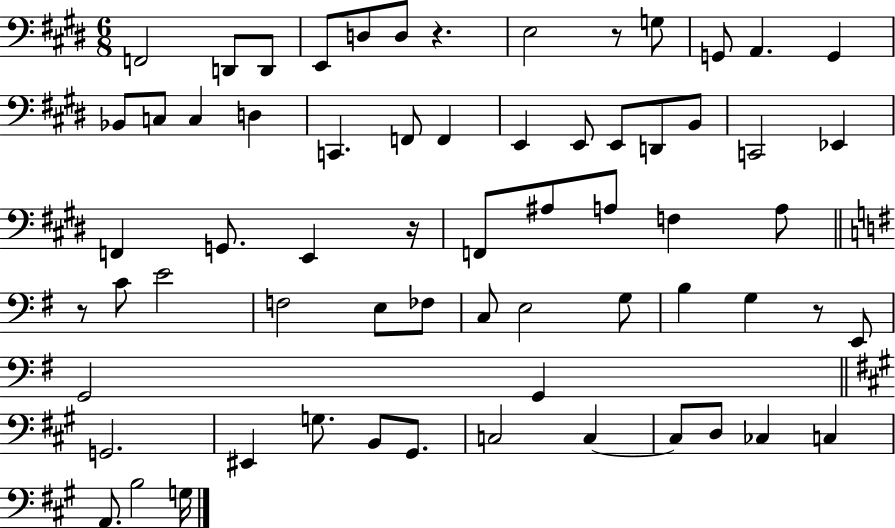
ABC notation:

X:1
T:
M:6/8
L:1/8
K:E clef=bass
=F,,4 =D,, =D,, | E,, =D, =D, z3 | E,4 z =G, | =G,, A,,3 =G,,2 |
_B,, =C, =C,2 =D,2 | =C,,3 =F,, =F,,2 | E,,2 E,, E,, =D,, B,, | =C,,4 _E,,2 |
=F,,2 =G,,3/2 E,,2 z/2 | =F,, ^A, =A, =F,2 =A, ||
K:G clef=bass
z C E4 | =F,4 E, _F, | C, E,4 G, | B,2 G,2 z E,, |
G,,4 G,,2 ||
K:A clef=bass
=G,,6 | ^E,,2 =G,3/2 B,, ^G,,3/2 | =C,4 =C,2- | =C, D, _C,2 =C,2 |
A,,3/2 B,4 =G,/2 |]